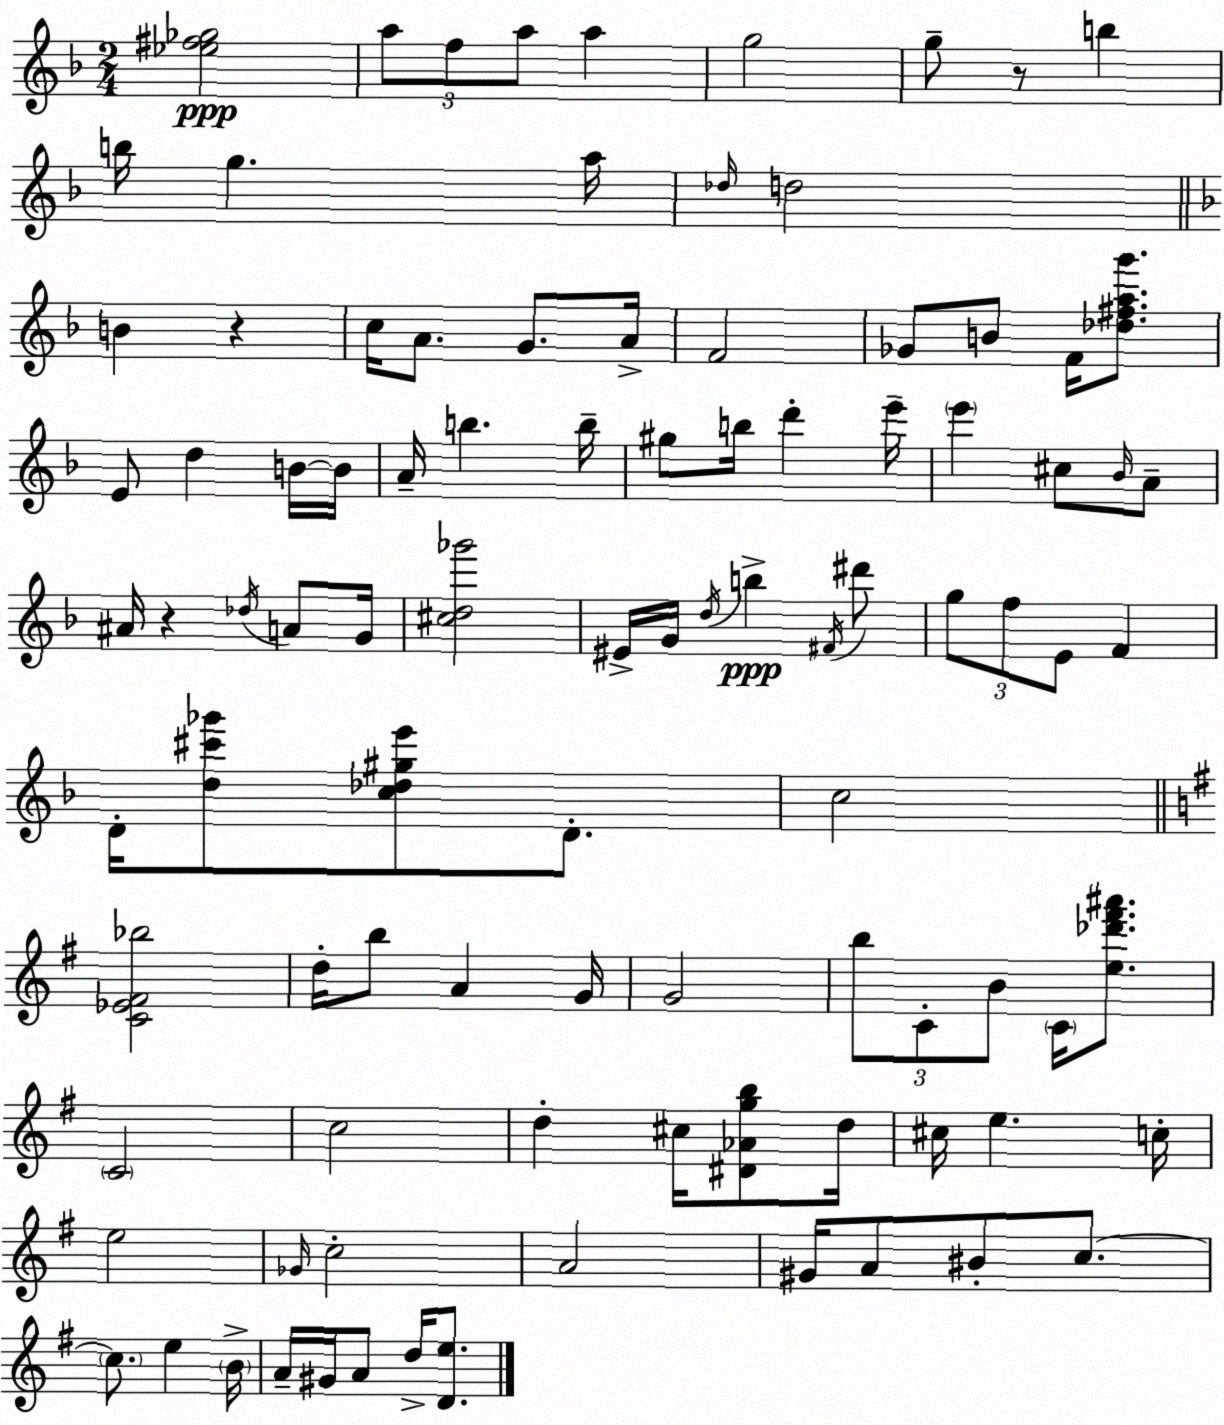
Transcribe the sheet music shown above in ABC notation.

X:1
T:
M:2/4
L:1/8
K:Dm
!ppp![_e^f_g]4 | (3a f a a2 | g4 | !tenuto!g z =b2 |
=b/2 g3 a/2 | {_d/2} =d4 ||
K:Dm
=B2 z2 | c/2 A3/2 G3/2 !accent!A/2 | F4 | _G =B F/2 [_d^fa=g']3/2 |
E d2 =B/2- =B/2 | !tenuto!A/2 =b3 !tenuto!=b/2 | ^g =b/2 .d'2 !tenuto!e'/2 | e'2 ^c {B/2} !tenuto!A |
^A/2 z2 {/_d/2} =A G/2 | [^cd_g']4 | !accent!^E/2 G/2 {/d/2} !ppp!!accent!=b2 {/^F/2} ^d' | (3g f E F2 |
.D/2 [d^c'_g'] [=c_d^ge'] .=D3/2 | c4 ||
K:G
[C_EF_b]4 | .d/2 b A2 G/2 | G4 | (3b .C B C/2 [e_d'f'^a']3/2 |
C4 | c4 | .d2 ^c/2 [^D_Agb] =d/2 | ^c/2 e3 .=c/2 |
e4 | {_G/2} .c4 | A4 | ^G/2 A .^B c3/2- |
c3/2 e2 !accent!B/2 | !tenuto!A/2 ^G/2 A !accent!d/2 [De]3/2 |]